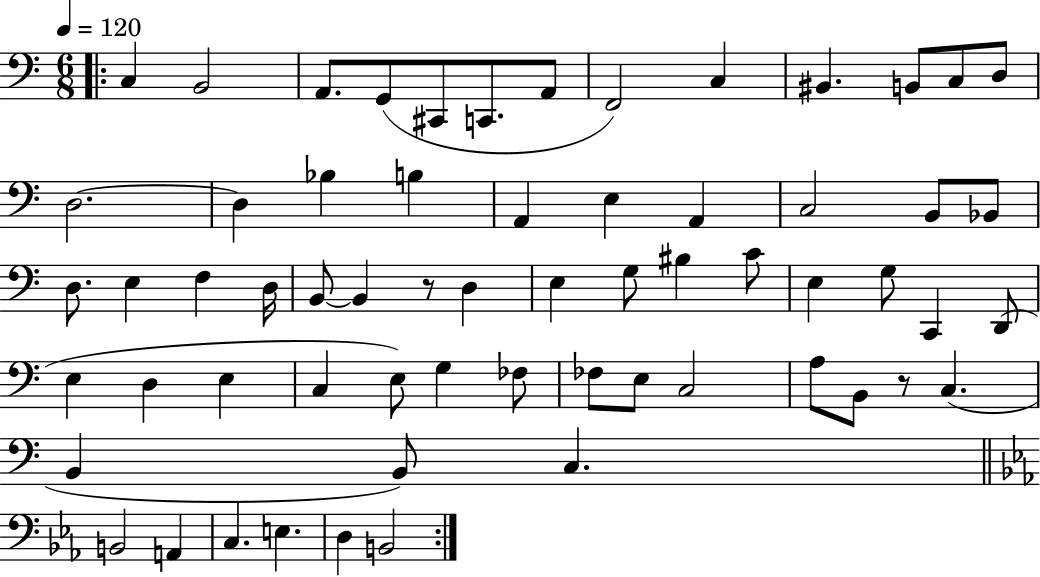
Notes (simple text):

C3/q B2/h A2/e. G2/e C#2/e C2/e. A2/e F2/h C3/q B#2/q. B2/e C3/e D3/e D3/h. D3/q Bb3/q B3/q A2/q E3/q A2/q C3/h B2/e Bb2/e D3/e. E3/q F3/q D3/s B2/e B2/q R/e D3/q E3/q G3/e B#3/q C4/e E3/q G3/e C2/q D2/e E3/q D3/q E3/q C3/q E3/e G3/q Fb3/e Fb3/e E3/e C3/h A3/e B2/e R/e C3/q. B2/q B2/e C3/q. B2/h A2/q C3/q. E3/q. D3/q B2/h